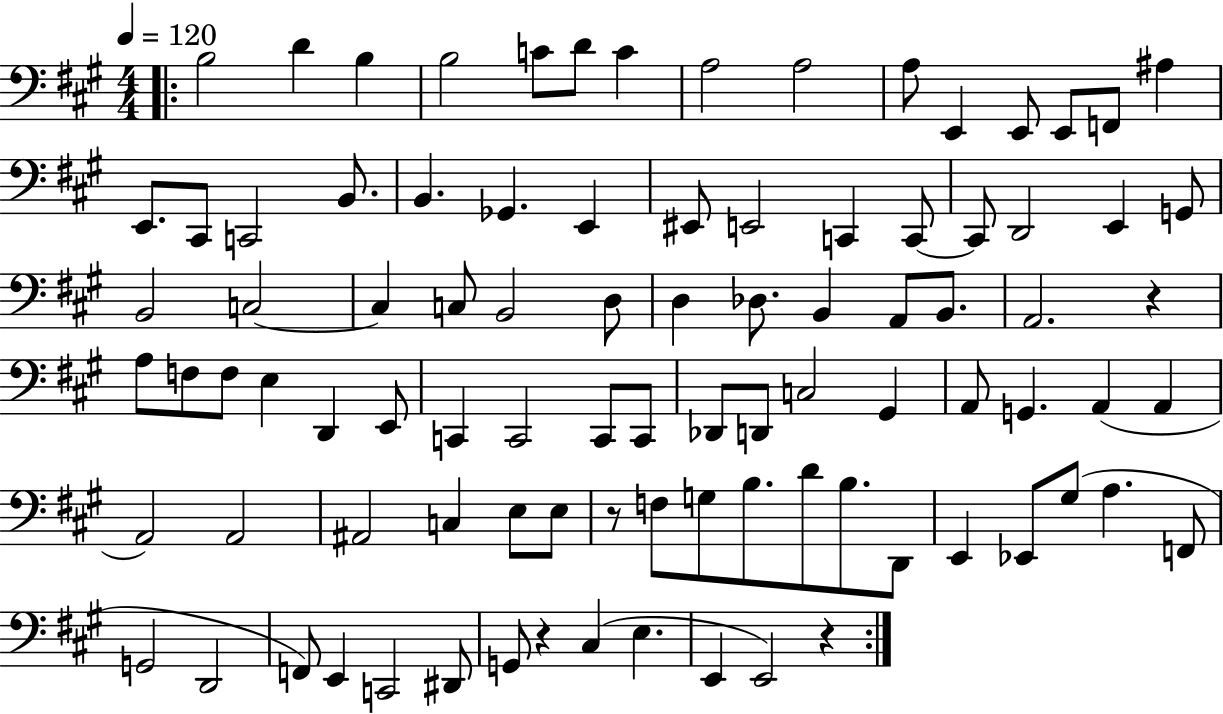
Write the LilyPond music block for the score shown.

{
  \clef bass
  \numericTimeSignature
  \time 4/4
  \key a \major
  \tempo 4 = 120
  \repeat volta 2 { \bar ".|:" b2 d'4 b4 | b2 c'8 d'8 c'4 | a2 a2 | a8 e,4 e,8 e,8 f,8 ais4 | \break e,8. cis,8 c,2 b,8. | b,4. ges,4. e,4 | eis,8 e,2 c,4 c,8~ | c,8 d,2 e,4 g,8 | \break b,2 c2~ | c4 c8 b,2 d8 | d4 des8. b,4 a,8 b,8. | a,2. r4 | \break a8 f8 f8 e4 d,4 e,8 | c,4 c,2 c,8 c,8 | des,8 d,8 c2 gis,4 | a,8 g,4. a,4( a,4 | \break a,2) a,2 | ais,2 c4 e8 e8 | r8 f8 g8 b8. d'8 b8. d,8 | e,4 ees,8 gis8( a4. f,8 | \break g,2 d,2 | f,8) e,4 c,2 dis,8 | g,8 r4 cis4( e4. | e,4 e,2) r4 | \break }
}